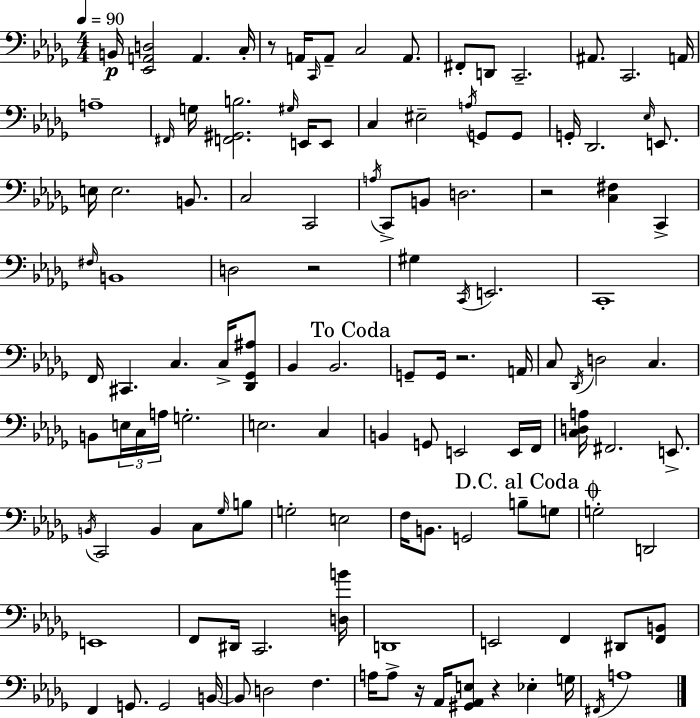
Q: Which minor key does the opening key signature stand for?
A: Bb minor